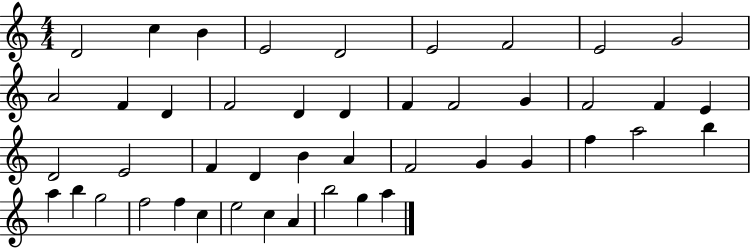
{
  \clef treble
  \numericTimeSignature
  \time 4/4
  \key c \major
  d'2 c''4 b'4 | e'2 d'2 | e'2 f'2 | e'2 g'2 | \break a'2 f'4 d'4 | f'2 d'4 d'4 | f'4 f'2 g'4 | f'2 f'4 e'4 | \break d'2 e'2 | f'4 d'4 b'4 a'4 | f'2 g'4 g'4 | f''4 a''2 b''4 | \break a''4 b''4 g''2 | f''2 f''4 c''4 | e''2 c''4 a'4 | b''2 g''4 a''4 | \break \bar "|."
}